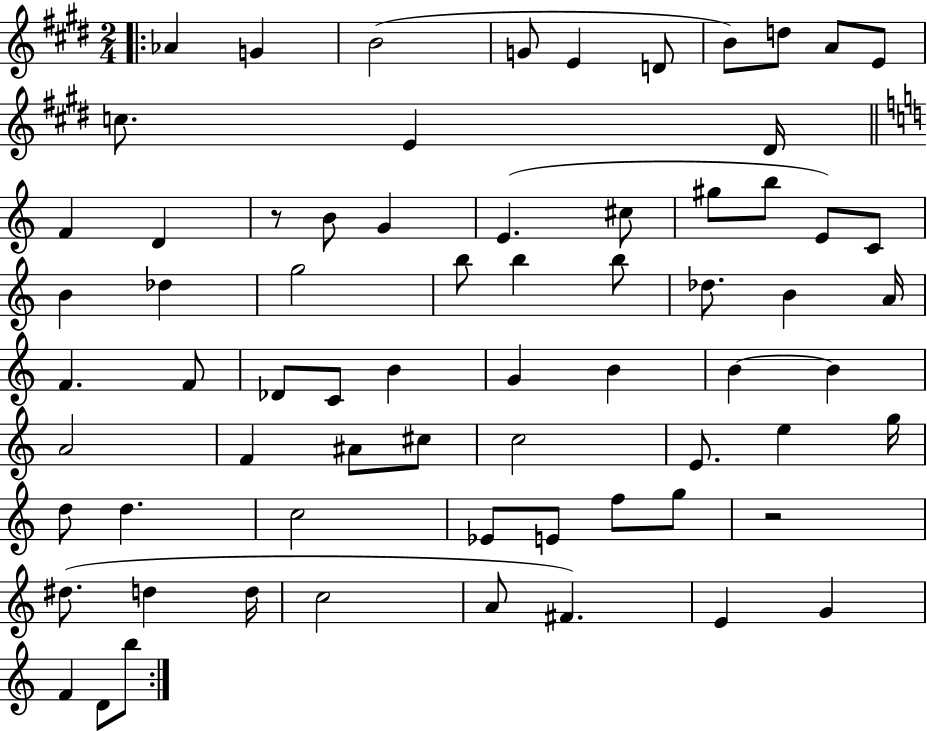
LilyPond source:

{
  \clef treble
  \numericTimeSignature
  \time 2/4
  \key e \major
  \repeat volta 2 { \bar ".|:" aes'4 g'4 | b'2( | g'8 e'4 d'8 | b'8) d''8 a'8 e'8 | \break c''8. e'4 dis'16 | \bar "||" \break \key a \minor f'4 d'4 | r8 b'8 g'4 | e'4.( cis''8 | gis''8 b''8 e'8) c'8 | \break b'4 des''4 | g''2 | b''8 b''4 b''8 | des''8. b'4 a'16 | \break f'4. f'8 | des'8 c'8 b'4 | g'4 b'4 | b'4~ b'4 | \break a'2 | f'4 ais'8 cis''8 | c''2 | e'8. e''4 g''16 | \break d''8 d''4. | c''2 | ees'8 e'8 f''8 g''8 | r2 | \break dis''8.( d''4 d''16 | c''2 | a'8 fis'4.) | e'4 g'4 | \break f'4 d'8 b''8 | }
}